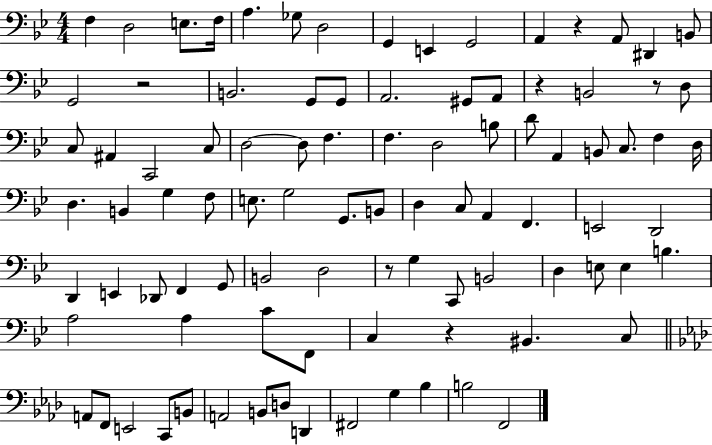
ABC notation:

X:1
T:
M:4/4
L:1/8
K:Bb clef=bass
F,2 D,4 =E,3/2 F,/2 | A,3 _G, D,4 | G,,2 =E,,2 G,,4 | A,,2 z2 A,, ^D,,2 =B,, |
G,,4 z4 | =B,,6 G,, G,, | A,,6 ^G,, A,, | z2 =B,,4 z D, |
C, ^A,,2 C,,4 C, | D,4- D, F,3 | F,3 D,4 =B, | D A,,2 =B,, C,3/2 F,2 D,/2 |
D,3 =B,,2 G,2 F, | =E,3/2 G,4 G,,3/2 =B,, | D,2 C, A,,2 F,,3 | =E,,4 D,,4 |
D,,2 =E,,2 _D,, F,,2 G,, | =B,,4 D,4 | z G,2 C,, =B,,4 | D,2 =E, =E,2 =B,3 |
A,4 A,2 C F,, | C,2 z2 ^B,,3 C, ||
K:Ab clef=bass
=A,, F,, =E,,4 C,, =B,, | =A,,4 =B,, =D, =D,,2 | ^F,,4 G,2 B,2 | =B,4 F,,4 |]